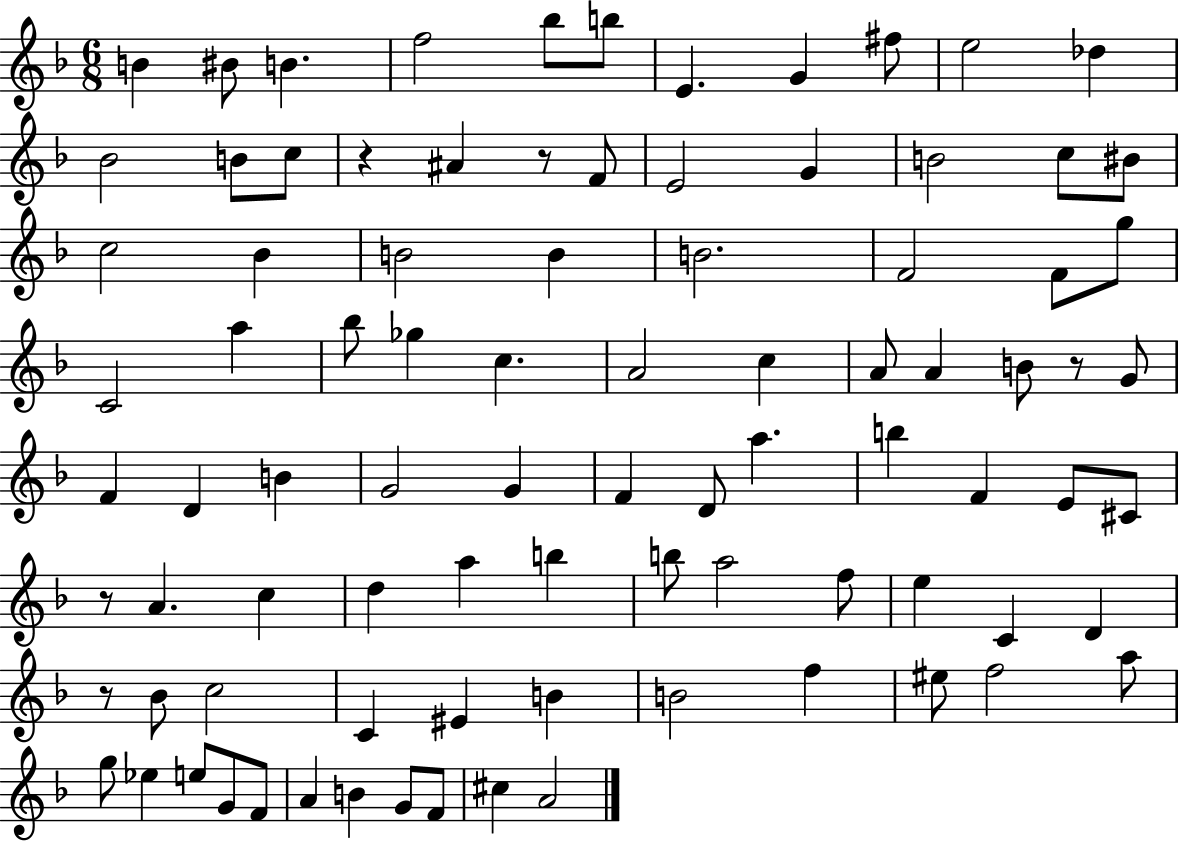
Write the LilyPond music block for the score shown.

{
  \clef treble
  \numericTimeSignature
  \time 6/8
  \key f \major
  b'4 bis'8 b'4. | f''2 bes''8 b''8 | e'4. g'4 fis''8 | e''2 des''4 | \break bes'2 b'8 c''8 | r4 ais'4 r8 f'8 | e'2 g'4 | b'2 c''8 bis'8 | \break c''2 bes'4 | b'2 b'4 | b'2. | f'2 f'8 g''8 | \break c'2 a''4 | bes''8 ges''4 c''4. | a'2 c''4 | a'8 a'4 b'8 r8 g'8 | \break f'4 d'4 b'4 | g'2 g'4 | f'4 d'8 a''4. | b''4 f'4 e'8 cis'8 | \break r8 a'4. c''4 | d''4 a''4 b''4 | b''8 a''2 f''8 | e''4 c'4 d'4 | \break r8 bes'8 c''2 | c'4 eis'4 b'4 | b'2 f''4 | eis''8 f''2 a''8 | \break g''8 ees''4 e''8 g'8 f'8 | a'4 b'4 g'8 f'8 | cis''4 a'2 | \bar "|."
}